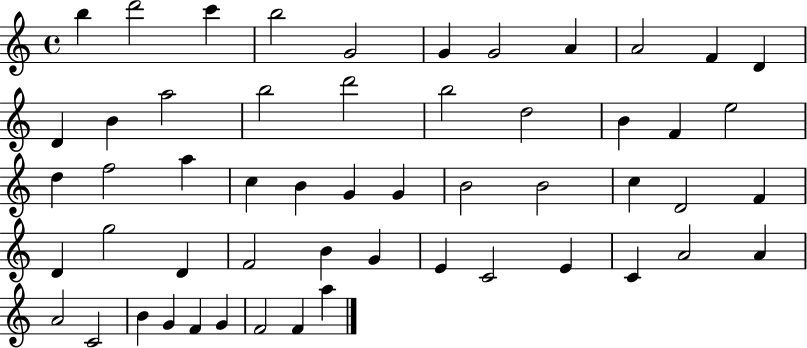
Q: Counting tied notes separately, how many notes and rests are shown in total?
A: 54